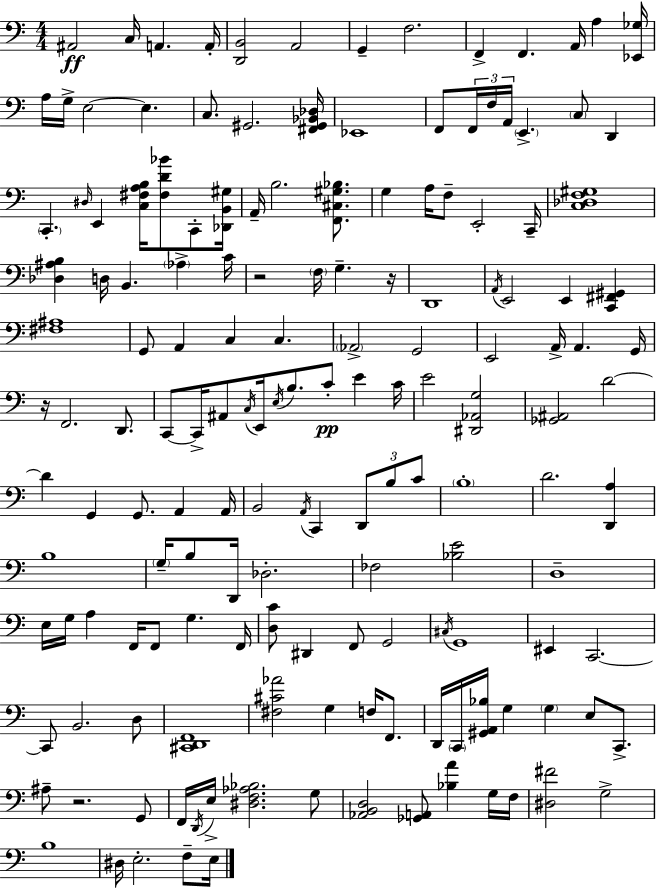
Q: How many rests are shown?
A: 4